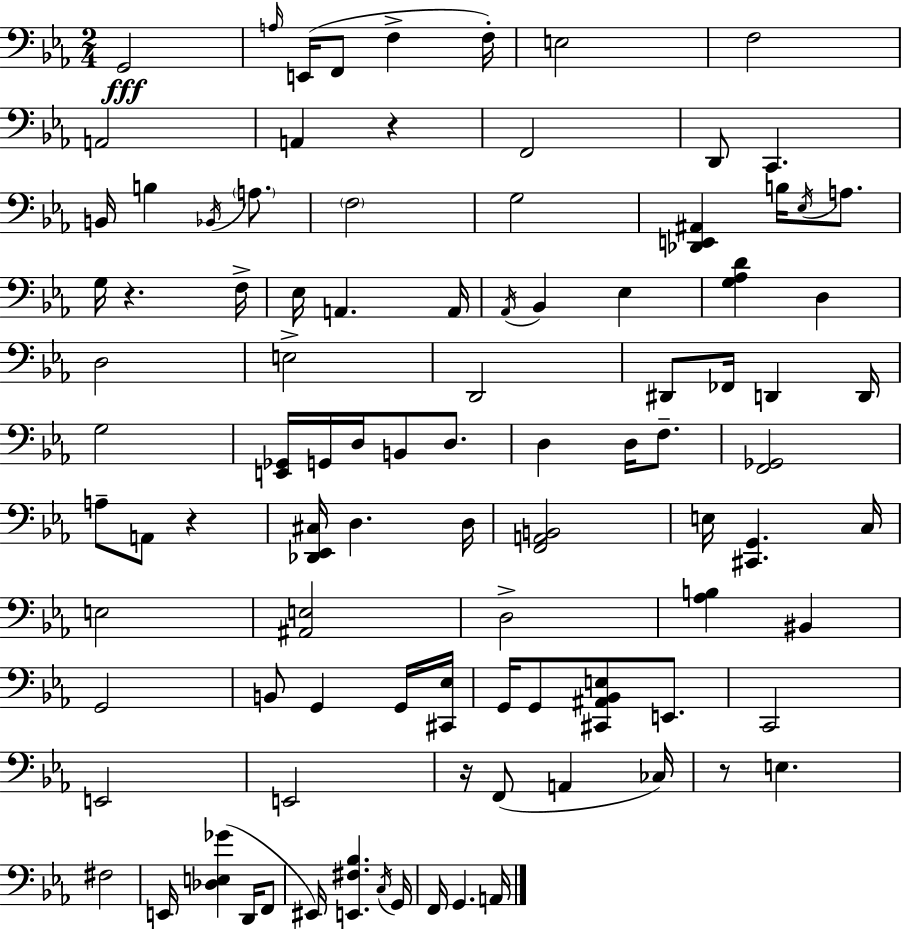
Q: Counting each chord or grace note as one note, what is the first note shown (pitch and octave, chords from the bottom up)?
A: G2